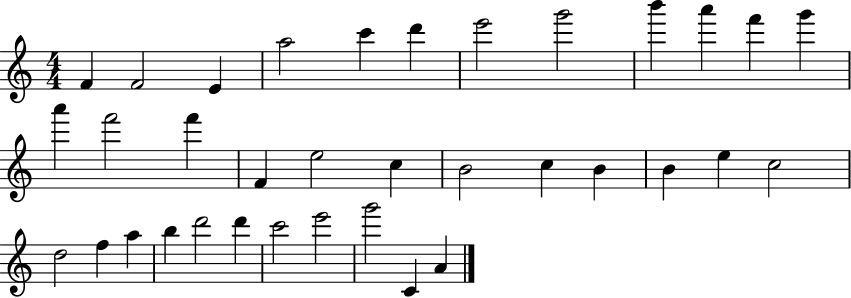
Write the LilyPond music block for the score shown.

{
  \clef treble
  \numericTimeSignature
  \time 4/4
  \key c \major
  f'4 f'2 e'4 | a''2 c'''4 d'''4 | e'''2 g'''2 | b'''4 a'''4 f'''4 g'''4 | \break a'''4 f'''2 f'''4 | f'4 e''2 c''4 | b'2 c''4 b'4 | b'4 e''4 c''2 | \break d''2 f''4 a''4 | b''4 d'''2 d'''4 | c'''2 e'''2 | g'''2 c'4 a'4 | \break \bar "|."
}